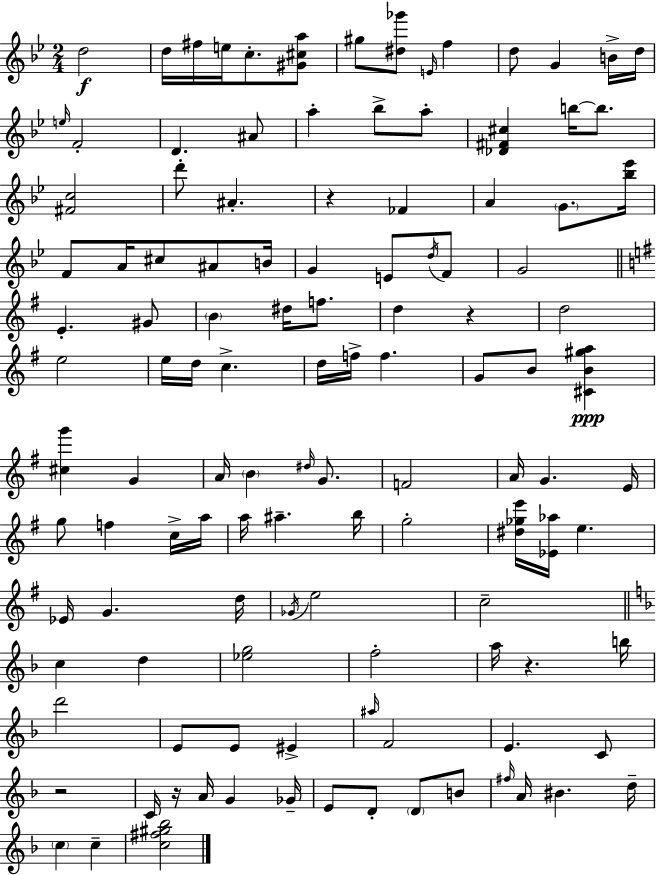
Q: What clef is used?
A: treble